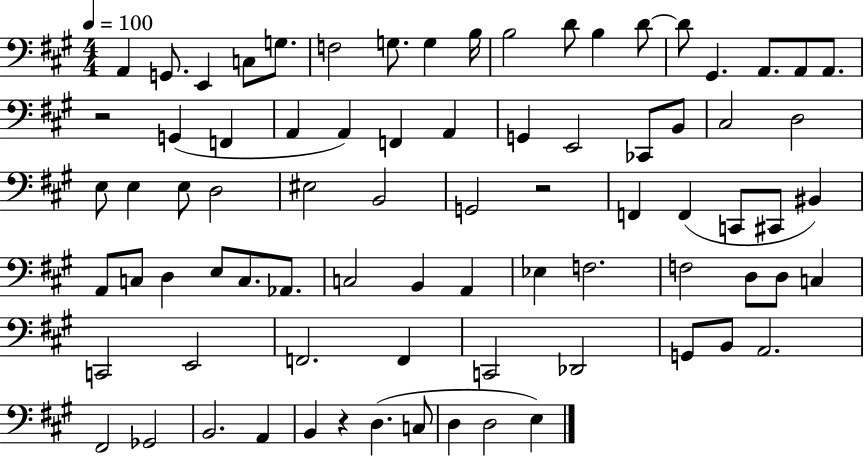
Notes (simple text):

A2/q G2/e. E2/q C3/e G3/e. F3/h G3/e. G3/q B3/s B3/h D4/e B3/q D4/e D4/e G#2/q. A2/e. A2/e A2/e. R/h G2/q F2/q A2/q A2/q F2/q A2/q G2/q E2/h Cb2/e B2/e C#3/h D3/h E3/e E3/q E3/e D3/h E#3/h B2/h G2/h R/h F2/q F2/q C2/e C#2/e B#2/q A2/e C3/e D3/q E3/e C3/e. Ab2/e. C3/h B2/q A2/q Eb3/q F3/h. F3/h D3/e D3/e C3/q C2/h E2/h F2/h. F2/q C2/h Db2/h G2/e B2/e A2/h. F#2/h Gb2/h B2/h. A2/q B2/q R/q D3/q. C3/e D3/q D3/h E3/q